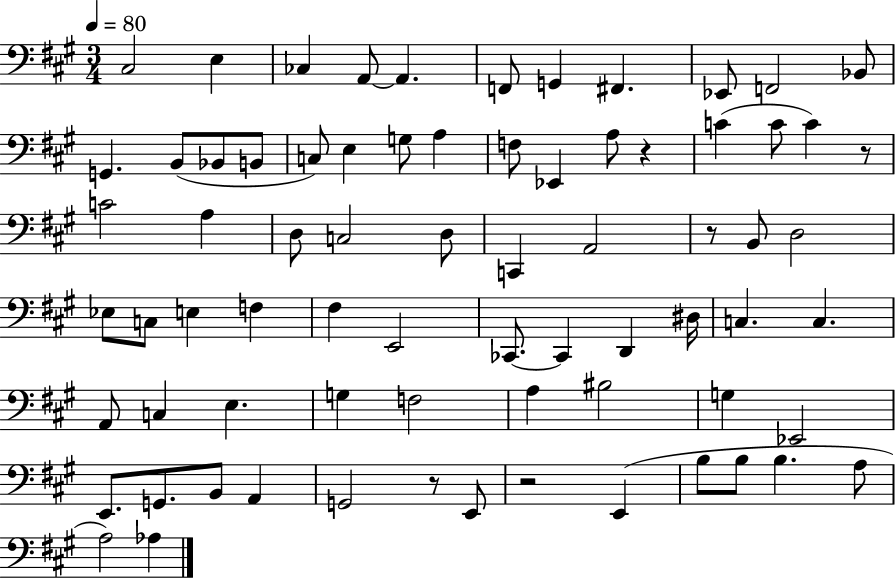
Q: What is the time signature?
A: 3/4